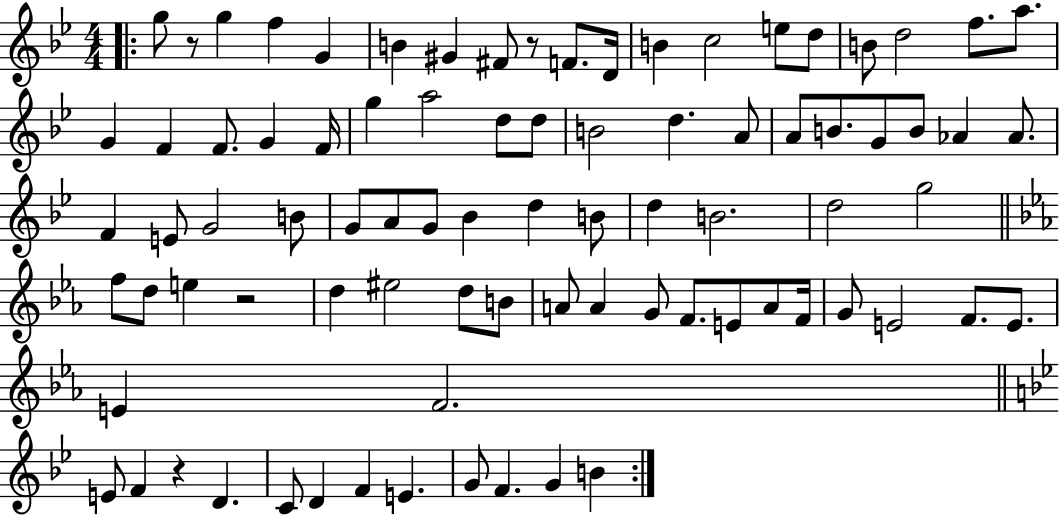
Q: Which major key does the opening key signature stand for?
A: Bb major